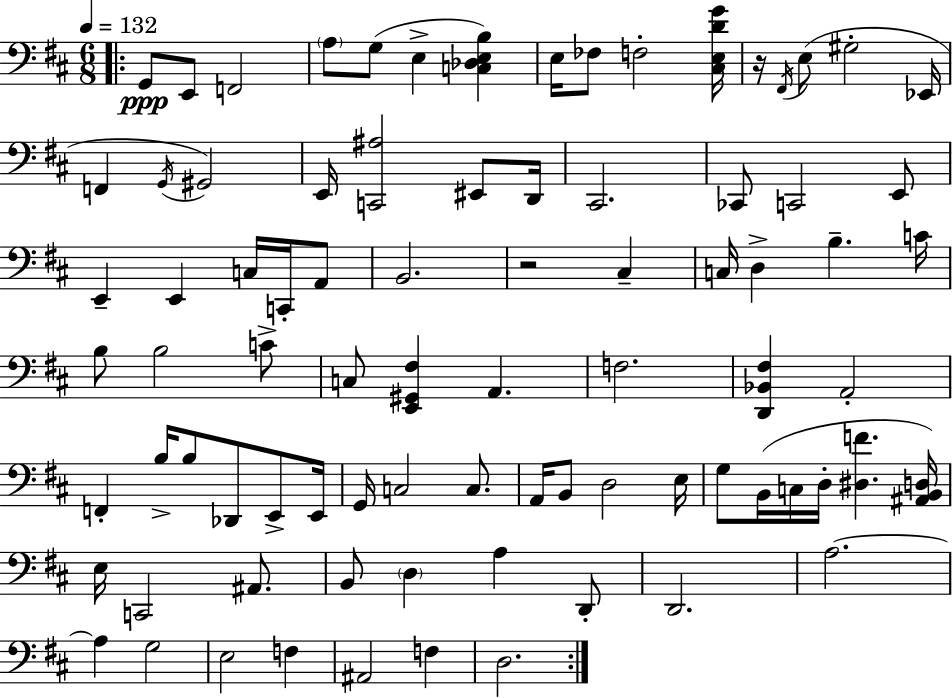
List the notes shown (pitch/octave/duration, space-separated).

G2/e E2/e F2/h A3/e G3/e E3/q [C3,Db3,E3,B3]/q E3/s Fb3/e F3/h [C#3,E3,D4,G4]/s R/s {F#2/s} E3/e G#3/h Eb2/s F2/q {G2/s} G#2/h E2/s [C2,A#3]/h E#2/e D2/s C#2/h. Cb2/e C2/h E2/e E2/q E2/q C3/s C2/s A2/e B2/h. R/h C#3/q C3/s D3/q B3/q. C4/s B3/e B3/h C4/e C3/e [E2,G#2,F#3]/q A2/q. F3/h. [D2,Bb2,F#3]/q A2/h F2/q B3/s B3/e Db2/e E2/e E2/s G2/s C3/h C3/e. A2/s B2/e D3/h E3/s G3/e B2/s C3/s D3/s [D#3,F4]/q. [A#2,B2,D3]/s E3/s C2/h A#2/e. B2/e D3/q A3/q D2/e D2/h. A3/h. A3/q G3/h E3/h F3/q A#2/h F3/q D3/h.